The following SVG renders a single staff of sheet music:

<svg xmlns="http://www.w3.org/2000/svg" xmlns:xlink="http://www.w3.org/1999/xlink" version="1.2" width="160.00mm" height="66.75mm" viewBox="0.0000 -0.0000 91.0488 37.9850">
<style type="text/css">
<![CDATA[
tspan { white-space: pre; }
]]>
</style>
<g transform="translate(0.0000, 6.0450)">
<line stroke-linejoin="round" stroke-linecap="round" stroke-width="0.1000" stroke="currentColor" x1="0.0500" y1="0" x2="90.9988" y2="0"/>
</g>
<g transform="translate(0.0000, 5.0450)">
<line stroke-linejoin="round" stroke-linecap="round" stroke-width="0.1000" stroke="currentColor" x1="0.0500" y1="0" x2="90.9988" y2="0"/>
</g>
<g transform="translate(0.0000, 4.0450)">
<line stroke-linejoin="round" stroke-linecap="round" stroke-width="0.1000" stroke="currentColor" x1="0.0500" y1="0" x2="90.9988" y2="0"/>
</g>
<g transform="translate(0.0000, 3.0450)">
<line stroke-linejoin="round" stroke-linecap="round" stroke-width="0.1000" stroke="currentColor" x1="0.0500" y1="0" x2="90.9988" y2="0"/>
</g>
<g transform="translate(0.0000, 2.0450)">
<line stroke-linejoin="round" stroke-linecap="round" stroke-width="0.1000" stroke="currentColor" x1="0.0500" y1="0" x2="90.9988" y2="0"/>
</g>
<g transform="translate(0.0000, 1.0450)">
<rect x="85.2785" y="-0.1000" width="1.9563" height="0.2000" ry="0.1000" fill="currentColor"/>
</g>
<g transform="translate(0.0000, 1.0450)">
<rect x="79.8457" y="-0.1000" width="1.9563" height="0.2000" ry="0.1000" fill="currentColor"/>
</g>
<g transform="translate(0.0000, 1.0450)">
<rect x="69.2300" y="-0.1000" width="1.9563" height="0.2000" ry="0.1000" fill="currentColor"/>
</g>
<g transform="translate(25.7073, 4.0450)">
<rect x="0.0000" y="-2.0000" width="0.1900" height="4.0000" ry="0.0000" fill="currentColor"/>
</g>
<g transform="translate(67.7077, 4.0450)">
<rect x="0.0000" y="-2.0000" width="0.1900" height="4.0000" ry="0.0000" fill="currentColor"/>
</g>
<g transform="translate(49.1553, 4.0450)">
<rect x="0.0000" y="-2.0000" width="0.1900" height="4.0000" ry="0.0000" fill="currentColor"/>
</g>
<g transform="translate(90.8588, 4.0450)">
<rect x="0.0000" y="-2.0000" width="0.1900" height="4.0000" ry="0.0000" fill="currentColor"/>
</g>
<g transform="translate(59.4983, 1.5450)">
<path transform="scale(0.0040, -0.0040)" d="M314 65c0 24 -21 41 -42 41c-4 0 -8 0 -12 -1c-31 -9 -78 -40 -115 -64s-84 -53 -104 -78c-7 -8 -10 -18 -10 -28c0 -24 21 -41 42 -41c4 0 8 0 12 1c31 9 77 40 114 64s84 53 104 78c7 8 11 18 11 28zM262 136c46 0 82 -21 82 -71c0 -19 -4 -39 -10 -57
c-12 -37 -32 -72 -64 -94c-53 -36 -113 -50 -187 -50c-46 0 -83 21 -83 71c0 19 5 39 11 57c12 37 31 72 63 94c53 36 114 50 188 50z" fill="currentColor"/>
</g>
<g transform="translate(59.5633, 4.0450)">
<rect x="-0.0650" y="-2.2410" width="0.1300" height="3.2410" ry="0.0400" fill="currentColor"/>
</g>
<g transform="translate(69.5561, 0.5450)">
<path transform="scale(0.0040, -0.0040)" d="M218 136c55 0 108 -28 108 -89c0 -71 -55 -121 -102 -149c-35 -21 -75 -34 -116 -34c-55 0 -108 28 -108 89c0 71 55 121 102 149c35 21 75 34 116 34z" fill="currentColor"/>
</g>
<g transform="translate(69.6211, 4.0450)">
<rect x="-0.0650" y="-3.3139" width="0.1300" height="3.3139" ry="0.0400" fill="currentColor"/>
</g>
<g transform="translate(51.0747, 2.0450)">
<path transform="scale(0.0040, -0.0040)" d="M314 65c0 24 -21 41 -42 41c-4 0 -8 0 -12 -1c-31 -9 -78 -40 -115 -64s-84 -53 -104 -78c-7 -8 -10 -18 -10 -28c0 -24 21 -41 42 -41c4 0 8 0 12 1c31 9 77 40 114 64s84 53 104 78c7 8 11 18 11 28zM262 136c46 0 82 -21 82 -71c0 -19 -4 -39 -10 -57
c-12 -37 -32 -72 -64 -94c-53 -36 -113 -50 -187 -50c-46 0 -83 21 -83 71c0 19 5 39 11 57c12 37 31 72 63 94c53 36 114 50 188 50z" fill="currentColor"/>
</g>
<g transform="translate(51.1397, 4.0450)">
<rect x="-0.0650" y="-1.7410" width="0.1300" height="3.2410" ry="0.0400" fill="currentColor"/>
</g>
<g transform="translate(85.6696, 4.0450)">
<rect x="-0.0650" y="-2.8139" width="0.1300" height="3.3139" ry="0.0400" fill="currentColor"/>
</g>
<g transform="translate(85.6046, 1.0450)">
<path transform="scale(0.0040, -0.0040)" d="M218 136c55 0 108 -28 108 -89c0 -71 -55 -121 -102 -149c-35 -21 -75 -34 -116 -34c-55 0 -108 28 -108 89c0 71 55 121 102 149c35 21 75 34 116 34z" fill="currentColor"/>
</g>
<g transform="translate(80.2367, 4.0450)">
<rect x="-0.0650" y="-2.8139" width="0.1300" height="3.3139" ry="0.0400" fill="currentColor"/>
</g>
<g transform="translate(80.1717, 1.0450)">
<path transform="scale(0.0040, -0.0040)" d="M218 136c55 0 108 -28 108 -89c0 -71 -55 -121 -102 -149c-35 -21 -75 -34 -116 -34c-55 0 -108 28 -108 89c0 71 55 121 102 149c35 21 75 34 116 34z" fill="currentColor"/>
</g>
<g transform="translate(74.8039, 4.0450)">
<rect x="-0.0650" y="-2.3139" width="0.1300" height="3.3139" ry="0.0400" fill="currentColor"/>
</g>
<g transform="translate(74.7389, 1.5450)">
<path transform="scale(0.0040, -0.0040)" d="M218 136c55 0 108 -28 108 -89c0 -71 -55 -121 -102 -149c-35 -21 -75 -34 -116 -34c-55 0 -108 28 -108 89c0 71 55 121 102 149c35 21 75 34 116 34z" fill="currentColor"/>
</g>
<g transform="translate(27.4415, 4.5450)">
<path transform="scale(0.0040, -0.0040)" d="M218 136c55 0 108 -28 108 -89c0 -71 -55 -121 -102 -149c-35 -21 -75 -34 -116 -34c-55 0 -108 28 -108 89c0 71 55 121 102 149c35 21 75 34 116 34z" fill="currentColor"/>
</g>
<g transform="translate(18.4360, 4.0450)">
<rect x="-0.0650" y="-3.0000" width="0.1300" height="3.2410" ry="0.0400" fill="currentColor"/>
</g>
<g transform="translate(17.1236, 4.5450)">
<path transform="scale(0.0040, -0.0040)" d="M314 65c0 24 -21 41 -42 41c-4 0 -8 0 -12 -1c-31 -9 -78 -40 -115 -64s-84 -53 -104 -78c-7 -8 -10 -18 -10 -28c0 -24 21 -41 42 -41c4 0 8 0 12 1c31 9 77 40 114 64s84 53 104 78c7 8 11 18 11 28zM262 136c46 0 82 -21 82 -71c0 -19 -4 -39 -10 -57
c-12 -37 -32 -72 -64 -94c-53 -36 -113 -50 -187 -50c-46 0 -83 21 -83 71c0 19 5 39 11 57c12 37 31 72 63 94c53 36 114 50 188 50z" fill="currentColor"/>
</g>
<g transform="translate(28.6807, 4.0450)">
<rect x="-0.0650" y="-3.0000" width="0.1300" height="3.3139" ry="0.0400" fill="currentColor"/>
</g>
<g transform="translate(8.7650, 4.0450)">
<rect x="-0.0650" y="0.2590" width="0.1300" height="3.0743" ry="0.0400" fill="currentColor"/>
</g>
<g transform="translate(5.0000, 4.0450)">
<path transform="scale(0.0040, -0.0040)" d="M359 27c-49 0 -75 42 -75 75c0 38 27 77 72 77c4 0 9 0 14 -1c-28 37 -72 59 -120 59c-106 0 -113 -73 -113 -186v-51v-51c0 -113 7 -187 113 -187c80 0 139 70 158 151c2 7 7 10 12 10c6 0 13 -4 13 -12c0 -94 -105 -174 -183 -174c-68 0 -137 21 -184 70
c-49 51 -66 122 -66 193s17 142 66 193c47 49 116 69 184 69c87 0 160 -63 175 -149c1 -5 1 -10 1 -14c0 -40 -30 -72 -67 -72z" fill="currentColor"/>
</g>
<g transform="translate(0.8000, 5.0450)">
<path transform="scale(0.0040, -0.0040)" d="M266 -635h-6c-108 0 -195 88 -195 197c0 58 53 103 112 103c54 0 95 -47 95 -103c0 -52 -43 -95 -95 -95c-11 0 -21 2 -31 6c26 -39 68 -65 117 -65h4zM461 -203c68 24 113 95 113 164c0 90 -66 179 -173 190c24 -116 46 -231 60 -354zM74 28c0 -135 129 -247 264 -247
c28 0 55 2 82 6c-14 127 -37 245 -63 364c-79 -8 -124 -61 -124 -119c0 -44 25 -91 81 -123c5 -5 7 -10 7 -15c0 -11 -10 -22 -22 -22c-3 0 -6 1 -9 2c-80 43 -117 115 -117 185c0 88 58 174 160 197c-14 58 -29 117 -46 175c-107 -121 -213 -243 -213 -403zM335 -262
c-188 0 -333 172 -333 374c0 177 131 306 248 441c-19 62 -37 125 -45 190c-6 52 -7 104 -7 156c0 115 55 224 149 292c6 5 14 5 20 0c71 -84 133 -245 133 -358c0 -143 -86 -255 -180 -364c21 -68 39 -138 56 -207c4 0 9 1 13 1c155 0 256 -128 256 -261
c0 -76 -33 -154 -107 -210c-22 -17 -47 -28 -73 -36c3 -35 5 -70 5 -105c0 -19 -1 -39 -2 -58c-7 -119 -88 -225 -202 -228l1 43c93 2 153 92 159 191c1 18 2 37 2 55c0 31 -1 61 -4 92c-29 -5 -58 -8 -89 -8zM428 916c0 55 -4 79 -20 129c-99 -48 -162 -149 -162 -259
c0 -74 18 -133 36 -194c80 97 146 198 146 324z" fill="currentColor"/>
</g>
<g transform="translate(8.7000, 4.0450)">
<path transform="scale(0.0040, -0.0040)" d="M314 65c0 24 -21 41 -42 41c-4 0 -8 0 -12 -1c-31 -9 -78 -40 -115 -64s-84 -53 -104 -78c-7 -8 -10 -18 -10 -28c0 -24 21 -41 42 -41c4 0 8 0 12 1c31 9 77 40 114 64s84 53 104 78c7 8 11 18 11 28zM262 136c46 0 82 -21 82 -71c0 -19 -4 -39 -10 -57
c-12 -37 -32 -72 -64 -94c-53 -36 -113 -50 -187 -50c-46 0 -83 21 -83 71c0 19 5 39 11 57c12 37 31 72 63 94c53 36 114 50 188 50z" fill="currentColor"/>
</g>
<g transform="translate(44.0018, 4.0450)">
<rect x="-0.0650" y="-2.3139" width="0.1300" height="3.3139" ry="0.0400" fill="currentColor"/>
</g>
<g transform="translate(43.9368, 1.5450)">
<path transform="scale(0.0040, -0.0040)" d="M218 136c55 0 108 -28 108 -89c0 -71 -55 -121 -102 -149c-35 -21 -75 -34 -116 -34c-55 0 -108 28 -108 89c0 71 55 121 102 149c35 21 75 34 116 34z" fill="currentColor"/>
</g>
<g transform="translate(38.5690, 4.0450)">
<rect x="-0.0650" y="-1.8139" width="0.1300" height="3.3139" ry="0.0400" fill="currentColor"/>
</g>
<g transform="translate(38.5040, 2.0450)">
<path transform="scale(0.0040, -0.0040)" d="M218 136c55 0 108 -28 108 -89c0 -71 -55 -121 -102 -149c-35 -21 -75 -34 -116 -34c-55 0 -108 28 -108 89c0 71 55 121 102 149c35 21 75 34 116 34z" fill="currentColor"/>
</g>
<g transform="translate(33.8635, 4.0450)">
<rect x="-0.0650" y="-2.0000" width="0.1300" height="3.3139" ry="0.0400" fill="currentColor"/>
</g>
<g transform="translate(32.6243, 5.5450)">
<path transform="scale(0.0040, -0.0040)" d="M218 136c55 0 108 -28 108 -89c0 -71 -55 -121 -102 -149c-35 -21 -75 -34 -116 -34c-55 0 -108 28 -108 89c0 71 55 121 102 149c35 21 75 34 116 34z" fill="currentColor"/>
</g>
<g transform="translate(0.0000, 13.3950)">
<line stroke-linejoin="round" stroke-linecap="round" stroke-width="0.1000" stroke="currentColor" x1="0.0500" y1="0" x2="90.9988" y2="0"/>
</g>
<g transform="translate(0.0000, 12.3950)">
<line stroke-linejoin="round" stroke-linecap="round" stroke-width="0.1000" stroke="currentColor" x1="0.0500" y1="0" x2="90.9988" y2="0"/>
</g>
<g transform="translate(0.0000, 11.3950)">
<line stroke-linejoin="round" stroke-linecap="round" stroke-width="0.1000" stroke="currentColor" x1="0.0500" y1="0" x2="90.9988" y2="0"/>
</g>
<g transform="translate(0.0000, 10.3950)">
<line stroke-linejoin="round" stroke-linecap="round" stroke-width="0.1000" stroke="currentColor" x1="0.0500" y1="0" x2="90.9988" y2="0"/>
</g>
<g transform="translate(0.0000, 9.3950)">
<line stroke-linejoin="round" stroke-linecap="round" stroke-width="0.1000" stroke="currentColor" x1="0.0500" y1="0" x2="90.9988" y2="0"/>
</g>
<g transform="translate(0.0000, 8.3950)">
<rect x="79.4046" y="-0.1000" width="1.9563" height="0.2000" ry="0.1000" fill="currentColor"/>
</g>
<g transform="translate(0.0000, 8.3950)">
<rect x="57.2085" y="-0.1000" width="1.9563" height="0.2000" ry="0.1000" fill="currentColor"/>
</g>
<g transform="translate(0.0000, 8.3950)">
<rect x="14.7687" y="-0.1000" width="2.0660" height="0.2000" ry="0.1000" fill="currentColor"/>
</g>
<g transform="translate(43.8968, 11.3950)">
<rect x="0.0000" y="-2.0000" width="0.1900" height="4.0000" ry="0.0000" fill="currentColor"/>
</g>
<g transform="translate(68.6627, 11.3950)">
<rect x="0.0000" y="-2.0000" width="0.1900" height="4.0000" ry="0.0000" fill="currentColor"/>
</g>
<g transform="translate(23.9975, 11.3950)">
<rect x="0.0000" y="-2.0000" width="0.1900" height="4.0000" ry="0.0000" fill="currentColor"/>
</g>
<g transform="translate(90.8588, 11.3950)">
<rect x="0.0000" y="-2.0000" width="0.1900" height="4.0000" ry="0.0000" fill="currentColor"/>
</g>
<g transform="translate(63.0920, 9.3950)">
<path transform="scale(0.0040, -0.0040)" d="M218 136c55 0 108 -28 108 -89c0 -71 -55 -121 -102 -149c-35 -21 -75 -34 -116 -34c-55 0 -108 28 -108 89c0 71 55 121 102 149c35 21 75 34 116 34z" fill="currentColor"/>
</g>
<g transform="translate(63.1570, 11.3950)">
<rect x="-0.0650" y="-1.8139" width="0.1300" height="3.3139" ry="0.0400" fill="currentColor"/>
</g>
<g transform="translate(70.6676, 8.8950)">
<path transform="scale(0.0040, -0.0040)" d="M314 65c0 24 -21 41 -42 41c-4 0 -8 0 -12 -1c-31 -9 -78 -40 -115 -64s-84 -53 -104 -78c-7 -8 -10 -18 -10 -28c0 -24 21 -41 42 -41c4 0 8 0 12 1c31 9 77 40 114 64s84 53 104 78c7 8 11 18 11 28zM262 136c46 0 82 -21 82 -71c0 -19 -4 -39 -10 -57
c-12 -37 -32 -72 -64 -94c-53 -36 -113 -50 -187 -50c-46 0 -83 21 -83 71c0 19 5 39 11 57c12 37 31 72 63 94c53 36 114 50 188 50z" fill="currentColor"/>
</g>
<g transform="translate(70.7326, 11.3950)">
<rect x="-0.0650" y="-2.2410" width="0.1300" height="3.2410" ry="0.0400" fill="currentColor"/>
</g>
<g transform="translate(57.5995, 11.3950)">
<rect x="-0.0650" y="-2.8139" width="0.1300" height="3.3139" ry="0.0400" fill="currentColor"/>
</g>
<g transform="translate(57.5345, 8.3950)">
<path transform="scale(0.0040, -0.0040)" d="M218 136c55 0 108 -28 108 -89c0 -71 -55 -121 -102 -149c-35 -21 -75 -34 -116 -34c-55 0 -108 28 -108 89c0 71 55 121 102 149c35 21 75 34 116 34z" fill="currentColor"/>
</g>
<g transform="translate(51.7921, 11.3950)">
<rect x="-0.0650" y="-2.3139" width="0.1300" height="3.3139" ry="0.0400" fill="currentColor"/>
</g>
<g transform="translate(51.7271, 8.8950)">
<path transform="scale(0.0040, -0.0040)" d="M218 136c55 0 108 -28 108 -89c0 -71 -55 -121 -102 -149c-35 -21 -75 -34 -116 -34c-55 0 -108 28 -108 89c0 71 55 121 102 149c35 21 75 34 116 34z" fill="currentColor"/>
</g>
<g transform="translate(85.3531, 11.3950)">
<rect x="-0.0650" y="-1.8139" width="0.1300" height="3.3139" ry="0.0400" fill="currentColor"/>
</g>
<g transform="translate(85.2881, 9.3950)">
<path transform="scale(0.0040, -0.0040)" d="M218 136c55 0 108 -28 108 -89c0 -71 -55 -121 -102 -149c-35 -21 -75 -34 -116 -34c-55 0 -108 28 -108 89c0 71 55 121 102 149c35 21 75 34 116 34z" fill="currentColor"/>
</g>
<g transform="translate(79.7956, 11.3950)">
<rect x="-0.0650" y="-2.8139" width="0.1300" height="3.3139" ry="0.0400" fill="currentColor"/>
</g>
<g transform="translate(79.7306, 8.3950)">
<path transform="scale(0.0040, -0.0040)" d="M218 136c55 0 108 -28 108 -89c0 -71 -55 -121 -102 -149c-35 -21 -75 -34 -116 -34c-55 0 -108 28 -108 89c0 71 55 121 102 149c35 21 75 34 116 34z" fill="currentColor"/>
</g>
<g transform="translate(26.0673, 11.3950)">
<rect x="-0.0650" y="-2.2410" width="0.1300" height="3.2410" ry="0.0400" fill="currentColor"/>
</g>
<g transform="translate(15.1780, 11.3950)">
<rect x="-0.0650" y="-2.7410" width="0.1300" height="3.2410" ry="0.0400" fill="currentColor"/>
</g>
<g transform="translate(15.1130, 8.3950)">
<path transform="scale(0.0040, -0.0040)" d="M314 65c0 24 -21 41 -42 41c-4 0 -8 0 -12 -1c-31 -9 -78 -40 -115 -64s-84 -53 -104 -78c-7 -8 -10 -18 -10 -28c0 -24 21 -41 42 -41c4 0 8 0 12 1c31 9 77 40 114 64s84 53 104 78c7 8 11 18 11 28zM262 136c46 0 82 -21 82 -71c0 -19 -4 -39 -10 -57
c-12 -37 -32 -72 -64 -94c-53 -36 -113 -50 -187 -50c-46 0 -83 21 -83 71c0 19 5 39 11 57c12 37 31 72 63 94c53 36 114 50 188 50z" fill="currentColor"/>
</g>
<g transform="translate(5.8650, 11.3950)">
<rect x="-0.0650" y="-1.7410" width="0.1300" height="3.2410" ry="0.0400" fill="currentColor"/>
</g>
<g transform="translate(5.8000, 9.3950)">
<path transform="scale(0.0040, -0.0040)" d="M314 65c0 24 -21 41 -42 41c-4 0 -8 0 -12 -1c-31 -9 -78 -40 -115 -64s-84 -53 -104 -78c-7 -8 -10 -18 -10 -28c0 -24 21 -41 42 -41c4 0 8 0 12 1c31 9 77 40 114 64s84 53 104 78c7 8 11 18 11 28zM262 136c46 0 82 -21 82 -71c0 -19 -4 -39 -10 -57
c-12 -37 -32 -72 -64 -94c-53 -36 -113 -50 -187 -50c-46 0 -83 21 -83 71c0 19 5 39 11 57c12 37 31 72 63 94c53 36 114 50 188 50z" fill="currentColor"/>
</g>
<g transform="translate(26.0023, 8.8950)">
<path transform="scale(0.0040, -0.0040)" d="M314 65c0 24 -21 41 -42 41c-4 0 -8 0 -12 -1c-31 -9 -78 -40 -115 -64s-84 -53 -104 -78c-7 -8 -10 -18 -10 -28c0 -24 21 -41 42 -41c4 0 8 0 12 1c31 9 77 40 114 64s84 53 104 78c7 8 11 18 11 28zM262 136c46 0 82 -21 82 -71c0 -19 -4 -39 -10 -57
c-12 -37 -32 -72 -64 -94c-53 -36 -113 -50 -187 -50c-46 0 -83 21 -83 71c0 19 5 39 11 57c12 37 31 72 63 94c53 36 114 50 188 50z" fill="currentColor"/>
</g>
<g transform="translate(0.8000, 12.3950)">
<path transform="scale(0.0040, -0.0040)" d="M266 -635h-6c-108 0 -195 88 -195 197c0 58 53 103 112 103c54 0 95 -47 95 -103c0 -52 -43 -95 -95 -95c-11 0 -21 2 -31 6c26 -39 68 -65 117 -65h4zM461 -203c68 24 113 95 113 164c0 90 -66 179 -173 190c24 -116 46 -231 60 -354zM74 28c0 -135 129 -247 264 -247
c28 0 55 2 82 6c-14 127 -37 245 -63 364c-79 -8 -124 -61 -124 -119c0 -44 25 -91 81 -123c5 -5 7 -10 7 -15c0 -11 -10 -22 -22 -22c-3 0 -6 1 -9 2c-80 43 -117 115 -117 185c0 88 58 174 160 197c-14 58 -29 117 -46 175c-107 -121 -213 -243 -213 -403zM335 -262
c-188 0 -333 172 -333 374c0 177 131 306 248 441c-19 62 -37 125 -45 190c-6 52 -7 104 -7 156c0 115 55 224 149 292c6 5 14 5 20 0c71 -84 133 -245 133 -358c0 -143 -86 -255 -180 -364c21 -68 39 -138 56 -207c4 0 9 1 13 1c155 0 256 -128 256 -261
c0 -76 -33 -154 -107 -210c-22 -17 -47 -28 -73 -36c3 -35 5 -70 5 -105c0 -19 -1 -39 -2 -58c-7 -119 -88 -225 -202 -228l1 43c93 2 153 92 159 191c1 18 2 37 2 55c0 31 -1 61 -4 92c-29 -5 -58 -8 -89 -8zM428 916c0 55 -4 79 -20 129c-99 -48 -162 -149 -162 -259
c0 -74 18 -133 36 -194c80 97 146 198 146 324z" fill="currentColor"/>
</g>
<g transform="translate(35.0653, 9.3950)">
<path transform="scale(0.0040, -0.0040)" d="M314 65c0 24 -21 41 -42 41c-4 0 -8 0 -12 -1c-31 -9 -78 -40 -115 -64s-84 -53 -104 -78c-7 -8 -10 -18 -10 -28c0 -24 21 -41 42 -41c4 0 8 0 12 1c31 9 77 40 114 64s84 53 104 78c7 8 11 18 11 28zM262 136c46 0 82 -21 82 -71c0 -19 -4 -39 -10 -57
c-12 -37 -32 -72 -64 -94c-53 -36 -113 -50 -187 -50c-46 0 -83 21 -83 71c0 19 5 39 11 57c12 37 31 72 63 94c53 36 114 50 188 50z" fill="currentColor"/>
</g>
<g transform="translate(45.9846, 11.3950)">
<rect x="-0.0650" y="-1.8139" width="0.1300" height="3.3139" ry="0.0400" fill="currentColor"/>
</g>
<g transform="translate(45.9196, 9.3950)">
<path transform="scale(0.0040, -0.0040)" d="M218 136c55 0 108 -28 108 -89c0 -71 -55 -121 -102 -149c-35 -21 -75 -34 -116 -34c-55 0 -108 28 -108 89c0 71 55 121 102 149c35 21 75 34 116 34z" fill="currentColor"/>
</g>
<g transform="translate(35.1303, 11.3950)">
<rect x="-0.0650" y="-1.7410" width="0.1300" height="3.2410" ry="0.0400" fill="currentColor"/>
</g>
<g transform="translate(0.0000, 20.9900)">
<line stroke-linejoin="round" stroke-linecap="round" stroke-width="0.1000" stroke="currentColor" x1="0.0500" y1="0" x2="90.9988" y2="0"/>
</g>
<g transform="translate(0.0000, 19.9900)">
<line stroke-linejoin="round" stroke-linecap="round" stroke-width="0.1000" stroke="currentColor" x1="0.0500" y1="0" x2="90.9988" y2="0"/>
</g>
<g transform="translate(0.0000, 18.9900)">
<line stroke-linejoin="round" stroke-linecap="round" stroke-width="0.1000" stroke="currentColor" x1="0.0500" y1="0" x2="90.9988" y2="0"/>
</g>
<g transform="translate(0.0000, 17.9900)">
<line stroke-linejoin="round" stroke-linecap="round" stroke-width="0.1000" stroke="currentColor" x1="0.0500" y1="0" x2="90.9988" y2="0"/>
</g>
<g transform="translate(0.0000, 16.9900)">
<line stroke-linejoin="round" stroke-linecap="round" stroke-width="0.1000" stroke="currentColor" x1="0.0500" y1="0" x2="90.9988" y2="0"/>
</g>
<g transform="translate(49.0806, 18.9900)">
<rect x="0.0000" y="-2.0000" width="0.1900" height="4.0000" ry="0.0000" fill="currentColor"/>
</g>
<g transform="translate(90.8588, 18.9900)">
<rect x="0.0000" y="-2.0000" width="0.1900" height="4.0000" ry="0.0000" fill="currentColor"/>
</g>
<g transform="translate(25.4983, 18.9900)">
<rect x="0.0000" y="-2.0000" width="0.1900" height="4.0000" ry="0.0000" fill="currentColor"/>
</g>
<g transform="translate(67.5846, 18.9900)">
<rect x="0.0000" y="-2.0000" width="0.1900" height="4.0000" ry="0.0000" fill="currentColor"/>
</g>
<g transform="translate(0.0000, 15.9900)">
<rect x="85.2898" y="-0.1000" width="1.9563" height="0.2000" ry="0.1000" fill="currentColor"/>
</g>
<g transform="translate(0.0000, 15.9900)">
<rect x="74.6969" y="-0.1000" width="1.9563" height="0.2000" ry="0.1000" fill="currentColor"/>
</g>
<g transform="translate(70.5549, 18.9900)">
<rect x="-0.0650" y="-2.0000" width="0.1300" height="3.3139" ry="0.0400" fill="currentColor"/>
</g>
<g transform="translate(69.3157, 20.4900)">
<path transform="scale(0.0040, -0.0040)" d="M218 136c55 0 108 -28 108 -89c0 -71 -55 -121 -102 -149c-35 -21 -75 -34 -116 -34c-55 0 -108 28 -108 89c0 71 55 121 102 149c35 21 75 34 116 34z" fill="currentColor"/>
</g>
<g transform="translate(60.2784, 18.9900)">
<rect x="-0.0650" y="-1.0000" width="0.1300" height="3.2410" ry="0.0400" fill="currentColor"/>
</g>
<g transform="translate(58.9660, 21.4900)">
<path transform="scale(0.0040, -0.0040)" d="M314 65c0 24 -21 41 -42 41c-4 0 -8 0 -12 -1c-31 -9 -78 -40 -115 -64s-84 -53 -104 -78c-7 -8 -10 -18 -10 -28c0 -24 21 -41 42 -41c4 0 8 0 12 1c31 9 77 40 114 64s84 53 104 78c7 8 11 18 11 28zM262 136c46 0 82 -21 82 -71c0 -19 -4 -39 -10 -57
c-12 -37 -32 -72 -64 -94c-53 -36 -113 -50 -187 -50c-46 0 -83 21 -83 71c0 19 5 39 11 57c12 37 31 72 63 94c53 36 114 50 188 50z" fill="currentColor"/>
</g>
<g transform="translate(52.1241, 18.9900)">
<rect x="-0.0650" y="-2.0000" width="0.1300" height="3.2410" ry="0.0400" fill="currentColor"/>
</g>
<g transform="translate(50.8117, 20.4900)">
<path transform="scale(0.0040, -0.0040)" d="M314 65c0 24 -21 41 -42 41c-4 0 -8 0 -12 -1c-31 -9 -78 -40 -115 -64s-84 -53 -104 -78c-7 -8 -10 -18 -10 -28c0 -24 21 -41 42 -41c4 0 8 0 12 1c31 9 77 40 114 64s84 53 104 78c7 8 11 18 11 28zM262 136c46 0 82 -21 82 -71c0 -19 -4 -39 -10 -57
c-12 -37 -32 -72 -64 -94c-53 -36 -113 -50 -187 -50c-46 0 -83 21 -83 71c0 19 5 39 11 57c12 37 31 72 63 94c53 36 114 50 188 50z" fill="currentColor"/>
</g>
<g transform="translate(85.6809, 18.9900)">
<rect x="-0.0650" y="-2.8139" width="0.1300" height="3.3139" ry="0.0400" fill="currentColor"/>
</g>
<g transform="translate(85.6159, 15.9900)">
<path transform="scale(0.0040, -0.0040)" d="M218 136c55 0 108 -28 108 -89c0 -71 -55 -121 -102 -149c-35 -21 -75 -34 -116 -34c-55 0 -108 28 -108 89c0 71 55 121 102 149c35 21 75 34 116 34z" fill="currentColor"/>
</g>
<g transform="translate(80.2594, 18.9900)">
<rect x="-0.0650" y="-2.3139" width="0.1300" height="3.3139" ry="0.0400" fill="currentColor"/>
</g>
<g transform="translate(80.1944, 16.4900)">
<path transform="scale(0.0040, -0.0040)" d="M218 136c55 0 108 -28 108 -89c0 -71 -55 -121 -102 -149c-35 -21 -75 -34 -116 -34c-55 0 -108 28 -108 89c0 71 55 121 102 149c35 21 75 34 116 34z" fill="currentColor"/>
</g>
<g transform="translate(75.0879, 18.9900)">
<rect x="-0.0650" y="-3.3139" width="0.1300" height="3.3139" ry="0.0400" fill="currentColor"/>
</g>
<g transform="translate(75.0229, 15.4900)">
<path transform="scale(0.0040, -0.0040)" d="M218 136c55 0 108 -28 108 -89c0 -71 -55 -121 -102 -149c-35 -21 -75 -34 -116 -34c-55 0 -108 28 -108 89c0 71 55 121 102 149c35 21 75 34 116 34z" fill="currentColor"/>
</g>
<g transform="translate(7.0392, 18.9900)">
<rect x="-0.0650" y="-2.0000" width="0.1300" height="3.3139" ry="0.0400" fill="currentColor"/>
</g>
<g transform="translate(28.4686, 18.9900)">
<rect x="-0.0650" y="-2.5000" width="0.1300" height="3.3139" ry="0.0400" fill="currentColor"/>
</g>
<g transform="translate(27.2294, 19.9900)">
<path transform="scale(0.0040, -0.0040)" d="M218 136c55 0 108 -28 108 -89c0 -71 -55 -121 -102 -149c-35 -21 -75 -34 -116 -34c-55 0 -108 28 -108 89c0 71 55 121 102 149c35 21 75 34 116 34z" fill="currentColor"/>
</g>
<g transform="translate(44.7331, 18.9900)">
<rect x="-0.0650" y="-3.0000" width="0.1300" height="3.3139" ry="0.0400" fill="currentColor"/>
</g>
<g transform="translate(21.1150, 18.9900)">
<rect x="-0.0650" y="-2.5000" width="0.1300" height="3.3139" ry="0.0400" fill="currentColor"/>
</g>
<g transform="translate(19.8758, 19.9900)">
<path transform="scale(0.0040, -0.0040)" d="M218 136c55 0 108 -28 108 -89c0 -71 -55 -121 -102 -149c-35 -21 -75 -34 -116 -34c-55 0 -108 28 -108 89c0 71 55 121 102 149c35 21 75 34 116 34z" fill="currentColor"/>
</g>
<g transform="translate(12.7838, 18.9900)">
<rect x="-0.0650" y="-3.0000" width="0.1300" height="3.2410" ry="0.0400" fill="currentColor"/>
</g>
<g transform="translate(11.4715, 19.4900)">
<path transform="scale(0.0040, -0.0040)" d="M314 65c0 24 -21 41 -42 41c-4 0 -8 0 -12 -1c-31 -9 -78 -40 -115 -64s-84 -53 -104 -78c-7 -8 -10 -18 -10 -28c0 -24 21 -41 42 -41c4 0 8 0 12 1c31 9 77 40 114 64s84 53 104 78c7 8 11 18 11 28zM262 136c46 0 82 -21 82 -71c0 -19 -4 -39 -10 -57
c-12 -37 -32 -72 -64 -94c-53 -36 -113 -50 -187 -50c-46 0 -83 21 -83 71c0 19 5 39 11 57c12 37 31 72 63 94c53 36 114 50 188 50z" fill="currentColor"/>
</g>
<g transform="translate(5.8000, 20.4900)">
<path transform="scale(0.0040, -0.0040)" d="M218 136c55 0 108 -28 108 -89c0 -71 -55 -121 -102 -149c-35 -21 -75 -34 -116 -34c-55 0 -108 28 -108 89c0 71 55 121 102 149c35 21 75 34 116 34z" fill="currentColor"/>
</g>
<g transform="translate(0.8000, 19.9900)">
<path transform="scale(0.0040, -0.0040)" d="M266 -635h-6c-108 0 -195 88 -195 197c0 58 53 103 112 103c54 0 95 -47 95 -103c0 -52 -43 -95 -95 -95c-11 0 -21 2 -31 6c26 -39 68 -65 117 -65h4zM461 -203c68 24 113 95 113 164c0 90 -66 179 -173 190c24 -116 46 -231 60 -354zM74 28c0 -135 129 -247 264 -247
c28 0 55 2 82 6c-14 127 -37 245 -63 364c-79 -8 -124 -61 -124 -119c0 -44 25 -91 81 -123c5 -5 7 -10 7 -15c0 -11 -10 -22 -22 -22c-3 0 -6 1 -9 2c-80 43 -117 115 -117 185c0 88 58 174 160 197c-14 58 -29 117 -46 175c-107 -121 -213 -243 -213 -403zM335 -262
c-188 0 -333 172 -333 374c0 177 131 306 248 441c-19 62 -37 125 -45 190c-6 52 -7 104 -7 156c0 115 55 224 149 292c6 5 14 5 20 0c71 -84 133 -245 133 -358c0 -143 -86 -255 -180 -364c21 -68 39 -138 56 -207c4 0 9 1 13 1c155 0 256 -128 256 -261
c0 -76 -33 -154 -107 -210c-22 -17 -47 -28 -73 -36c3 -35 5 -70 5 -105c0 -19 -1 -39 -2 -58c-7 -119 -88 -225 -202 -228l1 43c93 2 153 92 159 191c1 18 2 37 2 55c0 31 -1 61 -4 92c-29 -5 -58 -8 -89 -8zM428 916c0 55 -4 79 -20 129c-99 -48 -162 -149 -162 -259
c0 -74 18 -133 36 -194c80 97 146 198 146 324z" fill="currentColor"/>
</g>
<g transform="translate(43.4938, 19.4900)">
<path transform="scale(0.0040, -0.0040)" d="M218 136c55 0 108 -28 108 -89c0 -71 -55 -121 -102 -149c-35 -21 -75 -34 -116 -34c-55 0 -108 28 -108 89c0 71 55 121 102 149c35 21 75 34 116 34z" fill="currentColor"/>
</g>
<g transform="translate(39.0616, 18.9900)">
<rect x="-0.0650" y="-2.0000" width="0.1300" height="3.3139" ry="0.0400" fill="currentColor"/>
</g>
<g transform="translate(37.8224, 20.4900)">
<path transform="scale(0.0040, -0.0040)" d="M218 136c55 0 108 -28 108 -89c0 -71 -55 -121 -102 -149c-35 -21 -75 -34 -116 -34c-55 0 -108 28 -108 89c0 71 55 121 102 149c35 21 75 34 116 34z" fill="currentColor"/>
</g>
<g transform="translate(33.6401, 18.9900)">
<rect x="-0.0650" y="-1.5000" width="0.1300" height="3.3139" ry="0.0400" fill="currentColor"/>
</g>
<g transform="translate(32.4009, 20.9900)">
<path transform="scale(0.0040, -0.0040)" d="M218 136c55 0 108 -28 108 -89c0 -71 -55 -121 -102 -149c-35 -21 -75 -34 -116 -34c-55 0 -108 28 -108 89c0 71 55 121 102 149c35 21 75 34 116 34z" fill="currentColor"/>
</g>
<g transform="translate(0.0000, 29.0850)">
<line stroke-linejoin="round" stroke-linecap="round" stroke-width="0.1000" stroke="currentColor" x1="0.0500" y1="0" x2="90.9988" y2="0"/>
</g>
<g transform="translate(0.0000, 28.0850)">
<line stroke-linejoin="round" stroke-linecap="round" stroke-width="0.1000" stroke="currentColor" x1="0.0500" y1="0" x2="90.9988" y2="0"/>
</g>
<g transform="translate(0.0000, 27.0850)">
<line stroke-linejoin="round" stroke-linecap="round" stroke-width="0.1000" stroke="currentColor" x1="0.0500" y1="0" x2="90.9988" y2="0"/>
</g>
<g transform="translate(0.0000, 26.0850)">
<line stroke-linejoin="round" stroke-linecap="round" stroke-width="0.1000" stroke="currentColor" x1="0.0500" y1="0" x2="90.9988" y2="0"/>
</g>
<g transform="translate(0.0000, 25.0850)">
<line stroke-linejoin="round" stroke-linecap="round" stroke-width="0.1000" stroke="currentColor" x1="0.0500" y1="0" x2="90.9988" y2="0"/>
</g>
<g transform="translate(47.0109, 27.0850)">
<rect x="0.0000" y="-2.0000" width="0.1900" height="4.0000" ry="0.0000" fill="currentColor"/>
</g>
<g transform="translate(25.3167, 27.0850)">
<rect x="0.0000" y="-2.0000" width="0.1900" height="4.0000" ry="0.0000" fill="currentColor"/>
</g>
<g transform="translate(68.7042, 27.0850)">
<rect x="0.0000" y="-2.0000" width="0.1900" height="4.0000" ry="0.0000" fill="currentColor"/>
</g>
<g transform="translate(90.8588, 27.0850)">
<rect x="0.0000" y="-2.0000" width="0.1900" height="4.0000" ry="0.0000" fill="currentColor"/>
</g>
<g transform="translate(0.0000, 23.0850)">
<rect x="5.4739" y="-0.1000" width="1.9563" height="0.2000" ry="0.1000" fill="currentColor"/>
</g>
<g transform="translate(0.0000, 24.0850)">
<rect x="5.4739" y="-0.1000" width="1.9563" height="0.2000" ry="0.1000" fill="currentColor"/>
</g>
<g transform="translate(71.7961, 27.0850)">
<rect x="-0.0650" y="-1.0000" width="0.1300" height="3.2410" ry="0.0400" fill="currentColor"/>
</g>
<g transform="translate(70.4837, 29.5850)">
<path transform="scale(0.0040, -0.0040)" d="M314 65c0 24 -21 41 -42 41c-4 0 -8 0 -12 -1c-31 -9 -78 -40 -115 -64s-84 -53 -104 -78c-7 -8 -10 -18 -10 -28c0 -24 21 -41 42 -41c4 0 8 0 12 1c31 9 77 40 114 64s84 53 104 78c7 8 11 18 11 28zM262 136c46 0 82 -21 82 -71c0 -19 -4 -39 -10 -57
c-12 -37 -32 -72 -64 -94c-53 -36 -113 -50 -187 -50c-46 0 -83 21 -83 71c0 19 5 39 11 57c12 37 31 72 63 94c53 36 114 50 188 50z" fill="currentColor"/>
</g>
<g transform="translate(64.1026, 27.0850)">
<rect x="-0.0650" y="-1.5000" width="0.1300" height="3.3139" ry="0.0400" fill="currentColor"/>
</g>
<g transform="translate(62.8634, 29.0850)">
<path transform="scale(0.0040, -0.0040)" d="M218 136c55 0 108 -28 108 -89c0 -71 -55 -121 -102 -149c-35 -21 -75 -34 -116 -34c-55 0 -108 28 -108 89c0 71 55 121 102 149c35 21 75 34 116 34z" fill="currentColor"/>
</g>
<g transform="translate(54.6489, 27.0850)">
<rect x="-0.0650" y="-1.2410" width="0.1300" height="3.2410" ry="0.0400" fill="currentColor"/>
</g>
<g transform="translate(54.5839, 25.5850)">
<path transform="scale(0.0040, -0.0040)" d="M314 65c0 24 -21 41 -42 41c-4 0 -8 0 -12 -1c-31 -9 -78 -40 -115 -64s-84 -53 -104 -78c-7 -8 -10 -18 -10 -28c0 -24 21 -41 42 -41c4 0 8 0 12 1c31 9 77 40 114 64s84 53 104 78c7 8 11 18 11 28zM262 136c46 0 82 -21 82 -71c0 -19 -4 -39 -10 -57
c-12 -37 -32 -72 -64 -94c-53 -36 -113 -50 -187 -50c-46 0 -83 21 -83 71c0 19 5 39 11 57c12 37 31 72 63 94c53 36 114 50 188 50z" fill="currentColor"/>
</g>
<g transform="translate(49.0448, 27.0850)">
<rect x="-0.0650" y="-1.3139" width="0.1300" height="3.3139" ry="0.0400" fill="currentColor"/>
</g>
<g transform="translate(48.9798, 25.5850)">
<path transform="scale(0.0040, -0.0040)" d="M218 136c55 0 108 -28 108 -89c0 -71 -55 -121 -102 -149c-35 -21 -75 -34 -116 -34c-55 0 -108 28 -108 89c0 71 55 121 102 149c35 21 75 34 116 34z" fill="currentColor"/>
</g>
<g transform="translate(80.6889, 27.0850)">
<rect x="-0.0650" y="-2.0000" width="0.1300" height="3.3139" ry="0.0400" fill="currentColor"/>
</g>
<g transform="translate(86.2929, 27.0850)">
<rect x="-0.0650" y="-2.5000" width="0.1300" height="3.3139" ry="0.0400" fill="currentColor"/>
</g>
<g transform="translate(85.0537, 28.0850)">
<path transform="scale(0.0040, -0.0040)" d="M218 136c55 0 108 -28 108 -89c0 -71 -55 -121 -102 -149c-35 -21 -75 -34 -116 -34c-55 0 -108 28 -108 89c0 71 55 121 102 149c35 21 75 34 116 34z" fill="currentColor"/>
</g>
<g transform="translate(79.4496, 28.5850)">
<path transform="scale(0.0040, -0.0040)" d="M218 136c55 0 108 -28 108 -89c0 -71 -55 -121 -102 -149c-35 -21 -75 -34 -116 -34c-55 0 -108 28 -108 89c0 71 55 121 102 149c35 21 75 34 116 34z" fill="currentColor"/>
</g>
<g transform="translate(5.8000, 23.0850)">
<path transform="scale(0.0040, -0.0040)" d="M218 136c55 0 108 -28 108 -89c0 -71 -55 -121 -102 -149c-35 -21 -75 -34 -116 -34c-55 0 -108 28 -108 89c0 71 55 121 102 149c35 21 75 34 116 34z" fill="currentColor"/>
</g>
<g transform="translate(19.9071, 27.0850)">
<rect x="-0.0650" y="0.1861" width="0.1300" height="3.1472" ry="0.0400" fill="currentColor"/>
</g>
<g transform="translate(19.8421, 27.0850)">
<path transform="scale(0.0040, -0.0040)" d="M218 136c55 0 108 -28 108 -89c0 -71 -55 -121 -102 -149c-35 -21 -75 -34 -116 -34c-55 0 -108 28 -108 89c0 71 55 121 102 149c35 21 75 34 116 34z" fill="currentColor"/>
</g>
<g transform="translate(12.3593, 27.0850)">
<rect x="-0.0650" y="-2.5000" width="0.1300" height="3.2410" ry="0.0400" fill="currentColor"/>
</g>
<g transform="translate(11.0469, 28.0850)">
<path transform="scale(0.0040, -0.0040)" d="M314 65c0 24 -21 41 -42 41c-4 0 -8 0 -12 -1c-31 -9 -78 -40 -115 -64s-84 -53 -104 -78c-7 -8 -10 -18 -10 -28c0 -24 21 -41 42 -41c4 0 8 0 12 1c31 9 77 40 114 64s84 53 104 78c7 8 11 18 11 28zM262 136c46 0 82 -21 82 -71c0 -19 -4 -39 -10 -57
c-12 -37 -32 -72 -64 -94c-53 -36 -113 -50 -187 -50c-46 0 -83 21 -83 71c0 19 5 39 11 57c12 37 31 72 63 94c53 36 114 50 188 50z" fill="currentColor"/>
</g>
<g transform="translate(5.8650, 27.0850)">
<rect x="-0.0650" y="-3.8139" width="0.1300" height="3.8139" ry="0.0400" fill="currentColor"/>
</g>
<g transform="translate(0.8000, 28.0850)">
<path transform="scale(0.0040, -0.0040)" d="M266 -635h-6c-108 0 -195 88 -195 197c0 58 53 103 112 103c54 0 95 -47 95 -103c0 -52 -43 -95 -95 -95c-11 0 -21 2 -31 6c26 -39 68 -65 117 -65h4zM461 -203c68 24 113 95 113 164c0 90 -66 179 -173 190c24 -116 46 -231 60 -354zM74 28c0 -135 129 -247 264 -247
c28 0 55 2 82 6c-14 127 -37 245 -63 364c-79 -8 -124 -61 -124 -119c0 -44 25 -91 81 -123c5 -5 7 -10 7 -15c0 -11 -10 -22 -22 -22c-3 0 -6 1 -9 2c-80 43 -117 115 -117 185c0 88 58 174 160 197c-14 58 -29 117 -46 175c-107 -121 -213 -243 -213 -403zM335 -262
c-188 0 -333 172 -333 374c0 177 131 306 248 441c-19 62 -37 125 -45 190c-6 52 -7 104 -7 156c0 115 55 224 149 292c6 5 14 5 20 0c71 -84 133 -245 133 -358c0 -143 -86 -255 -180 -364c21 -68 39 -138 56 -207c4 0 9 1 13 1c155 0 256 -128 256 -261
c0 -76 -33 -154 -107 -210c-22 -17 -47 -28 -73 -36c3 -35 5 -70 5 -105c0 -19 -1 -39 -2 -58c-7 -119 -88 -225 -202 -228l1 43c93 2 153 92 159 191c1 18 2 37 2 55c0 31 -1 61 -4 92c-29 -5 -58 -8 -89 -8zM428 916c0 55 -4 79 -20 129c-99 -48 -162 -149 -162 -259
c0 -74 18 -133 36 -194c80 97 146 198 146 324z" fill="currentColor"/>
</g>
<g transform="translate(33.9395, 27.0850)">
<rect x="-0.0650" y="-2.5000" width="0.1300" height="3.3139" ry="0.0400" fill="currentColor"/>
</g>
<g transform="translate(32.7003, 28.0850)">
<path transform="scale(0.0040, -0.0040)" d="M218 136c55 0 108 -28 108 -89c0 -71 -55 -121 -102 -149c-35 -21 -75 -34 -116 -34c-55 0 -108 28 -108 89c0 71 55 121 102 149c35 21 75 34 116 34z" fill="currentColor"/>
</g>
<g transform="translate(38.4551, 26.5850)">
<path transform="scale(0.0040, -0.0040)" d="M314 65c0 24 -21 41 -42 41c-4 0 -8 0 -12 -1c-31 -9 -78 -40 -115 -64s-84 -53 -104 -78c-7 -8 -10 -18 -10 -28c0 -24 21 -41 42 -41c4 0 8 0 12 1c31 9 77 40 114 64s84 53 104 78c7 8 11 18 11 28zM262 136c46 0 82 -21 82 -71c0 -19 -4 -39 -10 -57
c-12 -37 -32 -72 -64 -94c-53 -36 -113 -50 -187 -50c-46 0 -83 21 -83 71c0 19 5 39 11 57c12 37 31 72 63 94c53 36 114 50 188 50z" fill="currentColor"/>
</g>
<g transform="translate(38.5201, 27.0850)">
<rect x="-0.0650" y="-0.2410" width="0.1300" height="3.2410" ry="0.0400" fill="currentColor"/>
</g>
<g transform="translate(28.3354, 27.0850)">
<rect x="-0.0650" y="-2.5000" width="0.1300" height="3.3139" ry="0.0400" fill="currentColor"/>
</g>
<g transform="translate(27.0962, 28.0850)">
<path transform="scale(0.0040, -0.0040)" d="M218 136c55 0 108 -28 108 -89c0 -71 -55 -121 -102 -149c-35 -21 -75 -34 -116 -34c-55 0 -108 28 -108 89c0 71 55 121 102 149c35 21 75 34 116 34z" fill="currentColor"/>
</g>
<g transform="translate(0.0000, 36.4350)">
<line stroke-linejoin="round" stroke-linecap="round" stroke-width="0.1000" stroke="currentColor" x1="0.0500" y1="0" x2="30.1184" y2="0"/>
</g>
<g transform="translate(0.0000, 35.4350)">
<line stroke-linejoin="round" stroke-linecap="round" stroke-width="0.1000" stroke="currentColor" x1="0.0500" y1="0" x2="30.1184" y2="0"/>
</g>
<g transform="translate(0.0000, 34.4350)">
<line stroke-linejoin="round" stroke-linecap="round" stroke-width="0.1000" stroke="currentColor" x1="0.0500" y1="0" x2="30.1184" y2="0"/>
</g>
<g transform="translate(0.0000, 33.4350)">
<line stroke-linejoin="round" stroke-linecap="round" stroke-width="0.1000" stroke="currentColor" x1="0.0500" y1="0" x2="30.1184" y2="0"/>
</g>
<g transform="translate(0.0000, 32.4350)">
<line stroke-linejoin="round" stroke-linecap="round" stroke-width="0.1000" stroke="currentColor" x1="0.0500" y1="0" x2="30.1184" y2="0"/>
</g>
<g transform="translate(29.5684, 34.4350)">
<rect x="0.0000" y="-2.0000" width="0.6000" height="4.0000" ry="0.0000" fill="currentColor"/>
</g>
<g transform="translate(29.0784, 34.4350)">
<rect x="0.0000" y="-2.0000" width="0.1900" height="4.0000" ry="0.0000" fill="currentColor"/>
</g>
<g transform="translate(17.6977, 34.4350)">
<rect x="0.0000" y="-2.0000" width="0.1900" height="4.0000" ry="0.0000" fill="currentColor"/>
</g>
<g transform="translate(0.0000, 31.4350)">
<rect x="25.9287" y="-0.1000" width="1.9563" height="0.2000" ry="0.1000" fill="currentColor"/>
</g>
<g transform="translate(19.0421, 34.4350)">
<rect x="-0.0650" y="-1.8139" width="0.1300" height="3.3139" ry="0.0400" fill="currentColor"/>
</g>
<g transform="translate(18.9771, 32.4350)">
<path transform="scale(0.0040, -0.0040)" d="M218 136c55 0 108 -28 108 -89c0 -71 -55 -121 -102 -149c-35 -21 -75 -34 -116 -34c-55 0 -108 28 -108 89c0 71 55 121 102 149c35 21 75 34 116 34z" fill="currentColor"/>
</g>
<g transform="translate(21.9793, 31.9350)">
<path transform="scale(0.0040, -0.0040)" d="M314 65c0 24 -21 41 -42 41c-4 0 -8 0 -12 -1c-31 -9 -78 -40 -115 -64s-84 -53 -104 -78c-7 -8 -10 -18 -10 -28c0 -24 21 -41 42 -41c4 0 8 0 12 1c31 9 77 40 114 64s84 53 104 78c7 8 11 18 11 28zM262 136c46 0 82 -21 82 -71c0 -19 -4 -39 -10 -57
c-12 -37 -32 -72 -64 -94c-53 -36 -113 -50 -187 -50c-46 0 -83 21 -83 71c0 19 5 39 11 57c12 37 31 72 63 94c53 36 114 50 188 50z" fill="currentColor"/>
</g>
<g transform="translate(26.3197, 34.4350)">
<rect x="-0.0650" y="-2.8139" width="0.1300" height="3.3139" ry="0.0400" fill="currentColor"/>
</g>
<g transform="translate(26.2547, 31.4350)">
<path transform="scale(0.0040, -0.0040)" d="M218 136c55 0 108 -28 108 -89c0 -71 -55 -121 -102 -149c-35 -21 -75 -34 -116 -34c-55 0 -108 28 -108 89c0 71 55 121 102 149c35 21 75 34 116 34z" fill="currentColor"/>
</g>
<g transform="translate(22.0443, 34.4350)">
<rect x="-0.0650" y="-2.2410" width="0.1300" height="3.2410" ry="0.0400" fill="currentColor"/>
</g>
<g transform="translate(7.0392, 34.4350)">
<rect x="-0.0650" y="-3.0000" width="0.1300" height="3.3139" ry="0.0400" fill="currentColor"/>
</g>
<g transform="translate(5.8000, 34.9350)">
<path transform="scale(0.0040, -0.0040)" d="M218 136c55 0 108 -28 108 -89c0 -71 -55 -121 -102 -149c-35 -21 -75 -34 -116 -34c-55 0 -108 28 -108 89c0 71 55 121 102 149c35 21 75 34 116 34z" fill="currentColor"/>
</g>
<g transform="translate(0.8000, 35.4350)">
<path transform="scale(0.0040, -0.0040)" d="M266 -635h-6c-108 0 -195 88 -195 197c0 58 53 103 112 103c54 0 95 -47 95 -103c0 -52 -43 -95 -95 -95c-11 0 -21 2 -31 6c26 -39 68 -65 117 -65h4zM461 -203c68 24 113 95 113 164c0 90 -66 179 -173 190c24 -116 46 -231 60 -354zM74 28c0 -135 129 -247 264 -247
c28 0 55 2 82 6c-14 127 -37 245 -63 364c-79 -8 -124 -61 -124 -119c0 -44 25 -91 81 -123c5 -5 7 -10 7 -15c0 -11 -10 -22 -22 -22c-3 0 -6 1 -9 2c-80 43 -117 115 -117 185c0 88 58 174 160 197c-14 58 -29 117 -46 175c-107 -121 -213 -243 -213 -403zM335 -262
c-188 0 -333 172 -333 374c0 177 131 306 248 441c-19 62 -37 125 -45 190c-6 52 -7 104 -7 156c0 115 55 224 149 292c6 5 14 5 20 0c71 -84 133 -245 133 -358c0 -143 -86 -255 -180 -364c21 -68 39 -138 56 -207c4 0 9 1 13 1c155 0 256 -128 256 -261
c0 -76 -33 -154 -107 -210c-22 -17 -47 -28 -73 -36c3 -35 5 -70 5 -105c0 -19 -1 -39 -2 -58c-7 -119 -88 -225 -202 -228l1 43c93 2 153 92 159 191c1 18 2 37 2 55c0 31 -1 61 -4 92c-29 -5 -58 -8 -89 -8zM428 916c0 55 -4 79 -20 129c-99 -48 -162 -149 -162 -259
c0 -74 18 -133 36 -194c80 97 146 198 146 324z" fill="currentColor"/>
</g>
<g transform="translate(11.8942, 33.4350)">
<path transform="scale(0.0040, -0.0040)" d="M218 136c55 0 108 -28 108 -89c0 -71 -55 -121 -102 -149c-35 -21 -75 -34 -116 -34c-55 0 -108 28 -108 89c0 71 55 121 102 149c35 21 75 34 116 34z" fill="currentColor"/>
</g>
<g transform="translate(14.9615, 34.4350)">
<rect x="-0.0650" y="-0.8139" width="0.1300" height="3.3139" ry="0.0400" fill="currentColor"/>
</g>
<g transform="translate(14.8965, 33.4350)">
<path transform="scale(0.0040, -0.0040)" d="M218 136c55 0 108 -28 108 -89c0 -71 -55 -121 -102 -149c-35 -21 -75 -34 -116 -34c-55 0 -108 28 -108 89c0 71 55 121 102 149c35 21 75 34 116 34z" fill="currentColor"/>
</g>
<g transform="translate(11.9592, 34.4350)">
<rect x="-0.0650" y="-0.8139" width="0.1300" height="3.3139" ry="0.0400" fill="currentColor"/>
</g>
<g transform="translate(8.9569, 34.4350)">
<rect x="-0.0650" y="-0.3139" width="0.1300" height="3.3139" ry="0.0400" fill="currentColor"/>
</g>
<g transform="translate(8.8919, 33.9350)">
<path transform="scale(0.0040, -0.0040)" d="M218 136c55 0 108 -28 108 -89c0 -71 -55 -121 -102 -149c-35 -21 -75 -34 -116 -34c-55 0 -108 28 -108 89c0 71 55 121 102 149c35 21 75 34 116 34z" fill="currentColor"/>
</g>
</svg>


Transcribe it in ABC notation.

X:1
T:
M:C
L:1/8
K:C
B4 A4 | A2 F2 f2 g2 | f4 g4 | b2 g2 a2 a2 |
f4 a4 | g4 f4 | f2 g2 a2 f2 | g4 a2 f2 |
F2 A4 G2 | G2 E2 F2 A2 | F4 D4 | F2 b2 g2 a2 |
c'2 G4 B2 | G2 G2 c4 | e2 e4 E2 | D4 F2 G2 |
A2 c2 d2 d2 | f2 g4 a2 |]